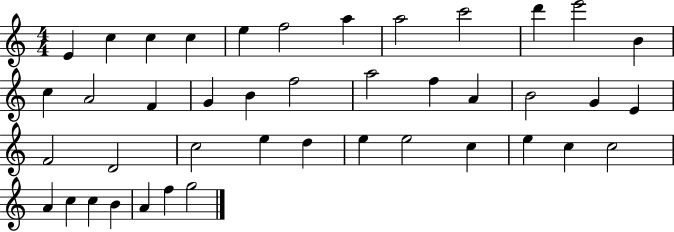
{
  \clef treble
  \numericTimeSignature
  \time 4/4
  \key c \major
  e'4 c''4 c''4 c''4 | e''4 f''2 a''4 | a''2 c'''2 | d'''4 e'''2 b'4 | \break c''4 a'2 f'4 | g'4 b'4 f''2 | a''2 f''4 a'4 | b'2 g'4 e'4 | \break f'2 d'2 | c''2 e''4 d''4 | e''4 e''2 c''4 | e''4 c''4 c''2 | \break a'4 c''4 c''4 b'4 | a'4 f''4 g''2 | \bar "|."
}